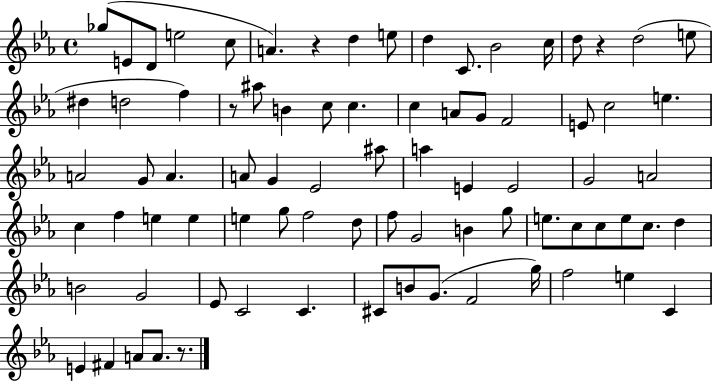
{
  \clef treble
  \time 4/4
  \defaultTimeSignature
  \key ees \major
  ges''8( e'8 d'8 e''2 c''8 | a'4.) r4 d''4 e''8 | d''4 c'8. bes'2 c''16 | d''8 r4 d''2( e''8 | \break dis''4 d''2 f''4) | r8 ais''8 b'4 c''8 c''4. | c''4 a'8 g'8 f'2 | e'8 c''2 e''4. | \break a'2 g'8 a'4. | a'8 g'4 ees'2 ais''8 | a''4 e'4 e'2 | g'2 a'2 | \break c''4 f''4 e''4 e''4 | e''4 g''8 f''2 d''8 | f''8 g'2 b'4 g''8 | e''8. c''8 c''8 e''8 c''8. d''4 | \break b'2 g'2 | ees'8 c'2 c'4. | cis'8 b'8 g'8.( f'2 g''16) | f''2 e''4 c'4 | \break e'4 fis'4 a'8 a'8. r8. | \bar "|."
}